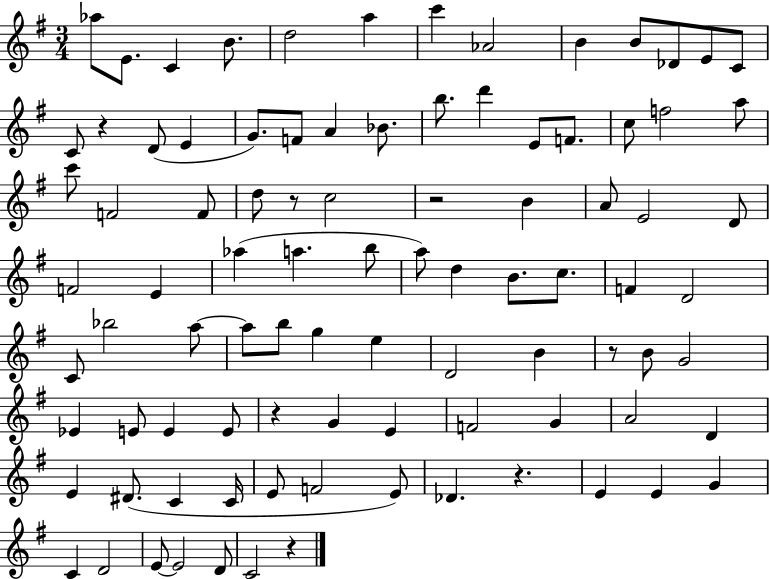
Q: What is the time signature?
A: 3/4